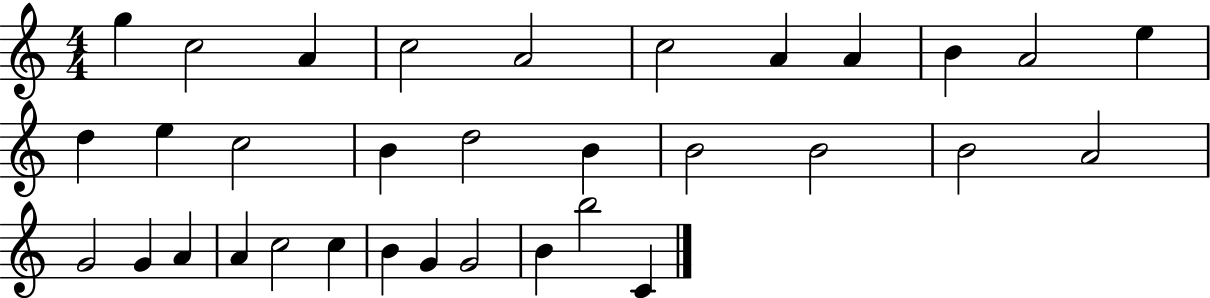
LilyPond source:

{
  \clef treble
  \numericTimeSignature
  \time 4/4
  \key c \major
  g''4 c''2 a'4 | c''2 a'2 | c''2 a'4 a'4 | b'4 a'2 e''4 | \break d''4 e''4 c''2 | b'4 d''2 b'4 | b'2 b'2 | b'2 a'2 | \break g'2 g'4 a'4 | a'4 c''2 c''4 | b'4 g'4 g'2 | b'4 b''2 c'4 | \break \bar "|."
}